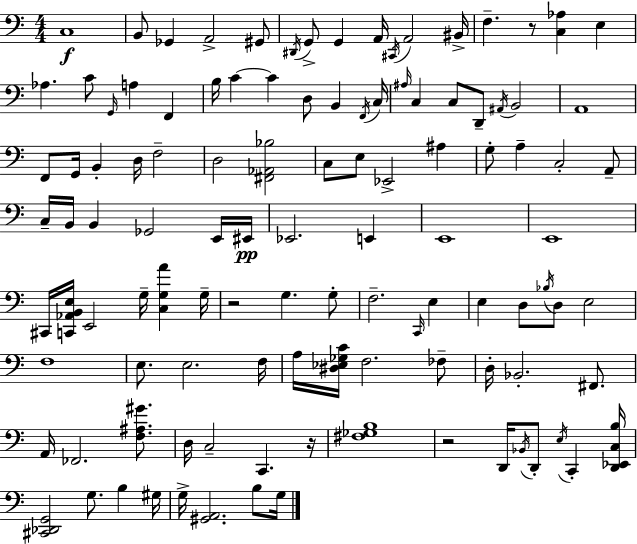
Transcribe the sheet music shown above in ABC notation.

X:1
T:
M:4/4
L:1/8
K:Am clef=bass
!f!C,8 | B,, _G,,2 !accent!A,,4 ^G,, | {/^D,,/2} !accent!G,, G,,2 A,,/2 {/^C,,/2} A,,4 !accent!^B,,/2 | !tenuto!F,3 z [C,_A,]2 E,2 |
_A,3 C {G,,/2} =A,2 F,,2 | B,/2 C2- C2 D, B,,2 {/F,,/2} C,/2 | {^A,/2} C,2 C, !tenuto!D,, {/^A,,/2} B,,4 | A,,8 |
F,, G,,/2 .B,,2 D,/2 !tenuto!F,4 | D,4 [^F,,_A,,_B,]4 | C, E, !accent!_E,,4 ^A,2 | .G, !tenuto!A,2 .C,4 !tenuto!A,, |
!tenuto!C,/2 B,,/2 B,,2 _G,,4 E,,/2 !pp!^E,,/2 | _E,,6 =E,,2 | E,,8 | E,,8 |
^C,,/2 [=C,,_A,,B,,E,]/2 E,,4 !tenuto!G,/2 [=C,G,=A]2 !tenuto!G,/2 | z4 G,3 .G, | !tenuto!F,6 {C,,/2} E,2 | E,2 D, {/_B,/2} D, E,4 |
F,8 | E,3/2 E,6 F,/2 | A,/2 [^D,_E,_G,C]/2 F,6 !tenuto!_F, | .D,/2 ._B,,6 ^F,,3/2 |
A,,/2 _F,,6 [=F,^A,^G]3/2 | D,/2 !tenuto!C,4 C,,3 z/2 | [^F,_G,B,]8 | z4 D,,/2 {/_B,,/2} .D,, {/E,/2} .C,,2 [D,,_E,,C,=B,]/2 |
[^C,,_D,,G,,]4 G,3/2 B,2 ^G,/2 | !accent!G,/2 [^G,,A,,]6 B, =G,/2 |]